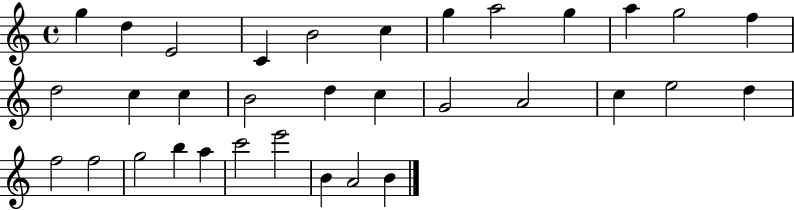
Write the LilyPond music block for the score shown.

{
  \clef treble
  \time 4/4
  \defaultTimeSignature
  \key c \major
  g''4 d''4 e'2 | c'4 b'2 c''4 | g''4 a''2 g''4 | a''4 g''2 f''4 | \break d''2 c''4 c''4 | b'2 d''4 c''4 | g'2 a'2 | c''4 e''2 d''4 | \break f''2 f''2 | g''2 b''4 a''4 | c'''2 e'''2 | b'4 a'2 b'4 | \break \bar "|."
}